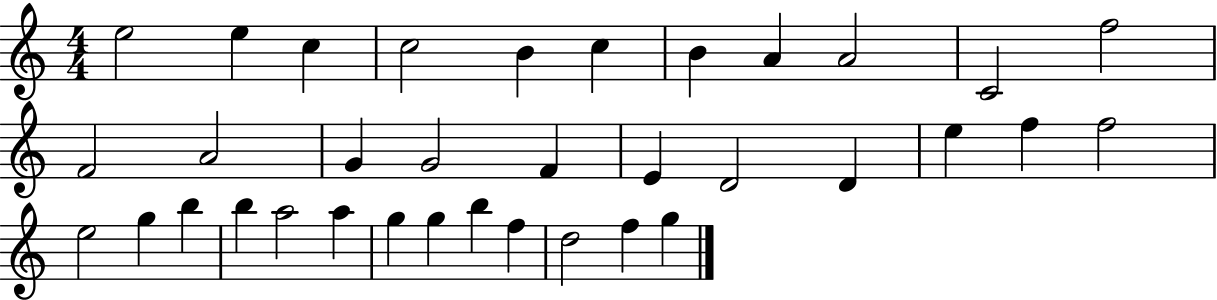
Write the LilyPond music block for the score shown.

{
  \clef treble
  \numericTimeSignature
  \time 4/4
  \key c \major
  e''2 e''4 c''4 | c''2 b'4 c''4 | b'4 a'4 a'2 | c'2 f''2 | \break f'2 a'2 | g'4 g'2 f'4 | e'4 d'2 d'4 | e''4 f''4 f''2 | \break e''2 g''4 b''4 | b''4 a''2 a''4 | g''4 g''4 b''4 f''4 | d''2 f''4 g''4 | \break \bar "|."
}